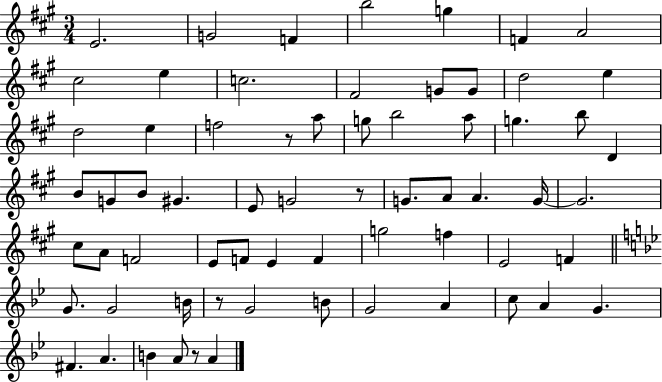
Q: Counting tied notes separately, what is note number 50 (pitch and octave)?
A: B4